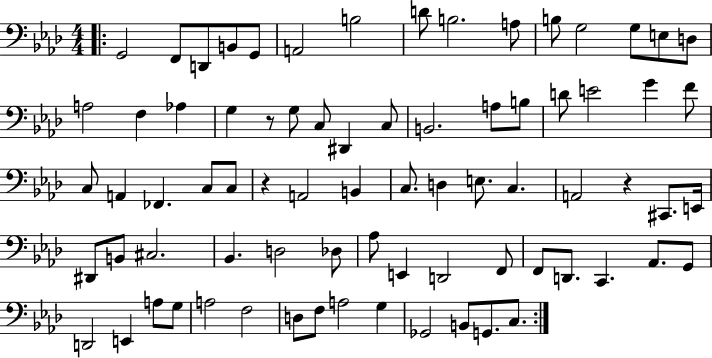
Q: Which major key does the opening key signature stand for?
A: Ab major